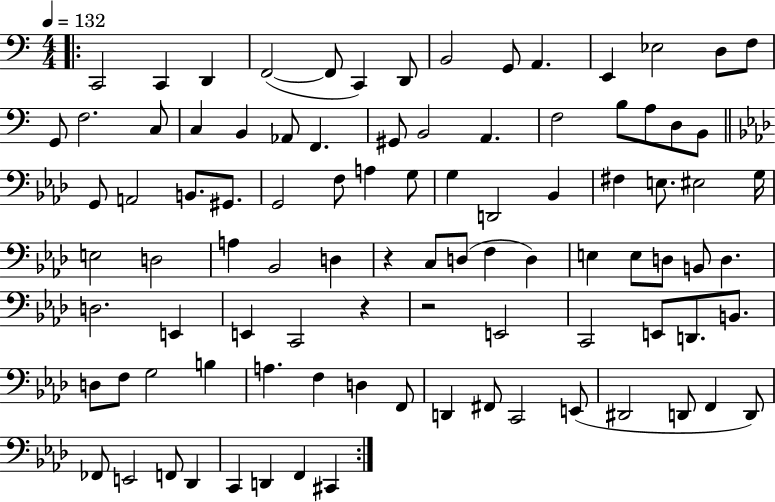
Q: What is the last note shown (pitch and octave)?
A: C#2